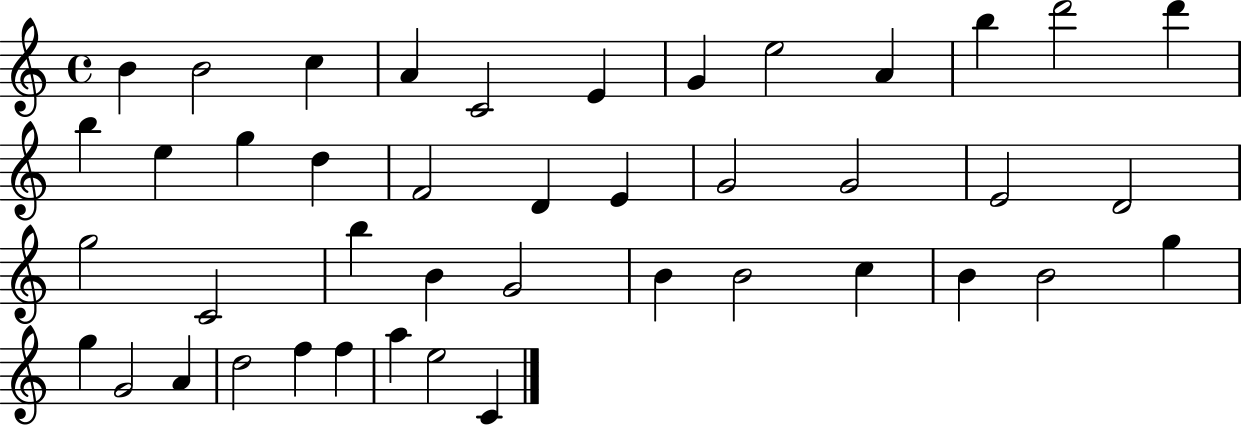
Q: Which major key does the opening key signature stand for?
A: C major